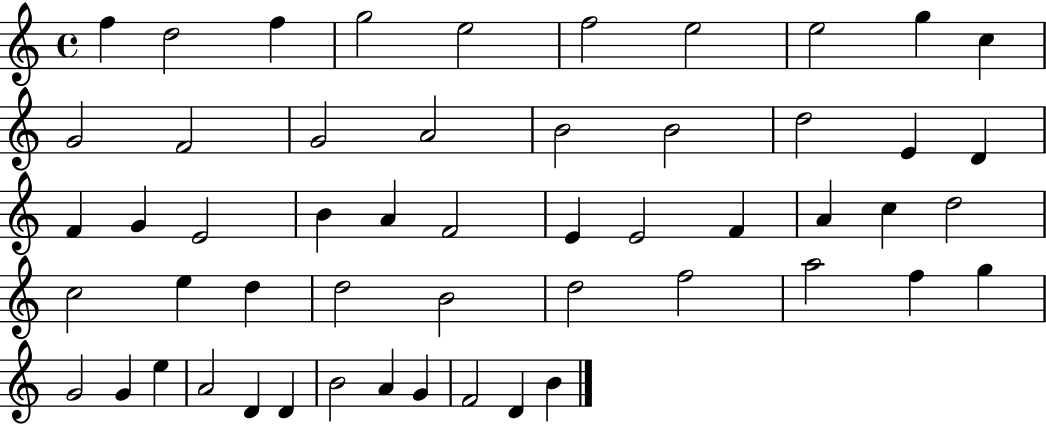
F5/q D5/h F5/q G5/h E5/h F5/h E5/h E5/h G5/q C5/q G4/h F4/h G4/h A4/h B4/h B4/h D5/h E4/q D4/q F4/q G4/q E4/h B4/q A4/q F4/h E4/q E4/h F4/q A4/q C5/q D5/h C5/h E5/q D5/q D5/h B4/h D5/h F5/h A5/h F5/q G5/q G4/h G4/q E5/q A4/h D4/q D4/q B4/h A4/q G4/q F4/h D4/q B4/q